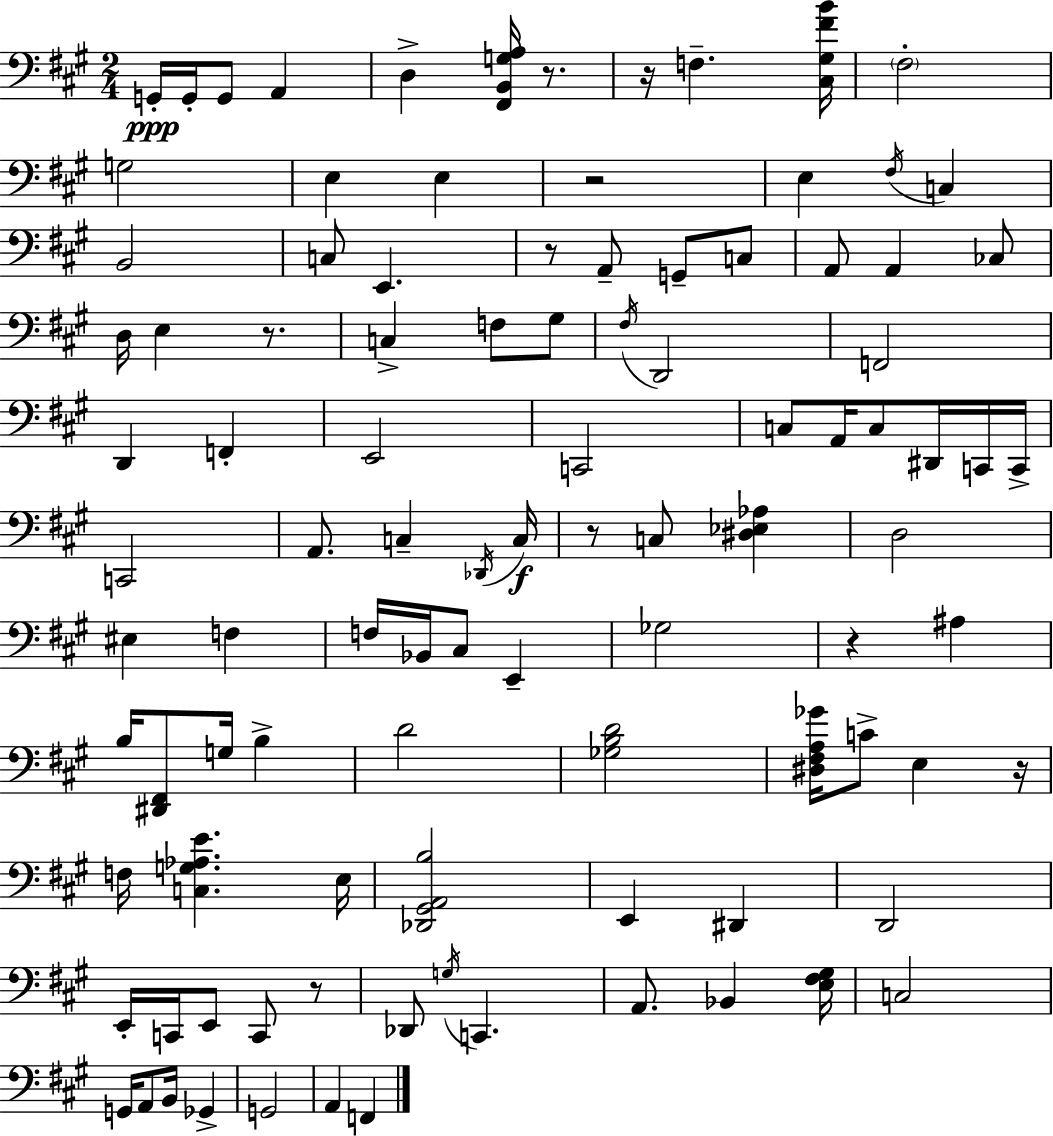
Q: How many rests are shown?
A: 9